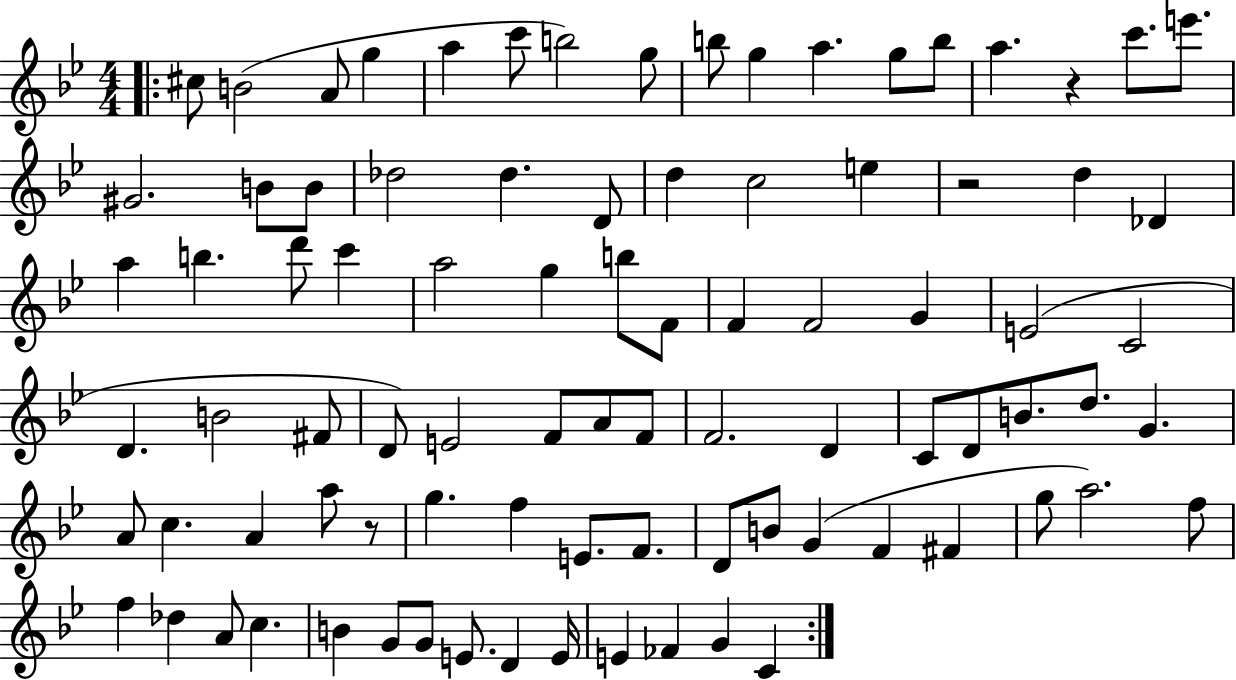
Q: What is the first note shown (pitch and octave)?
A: C#5